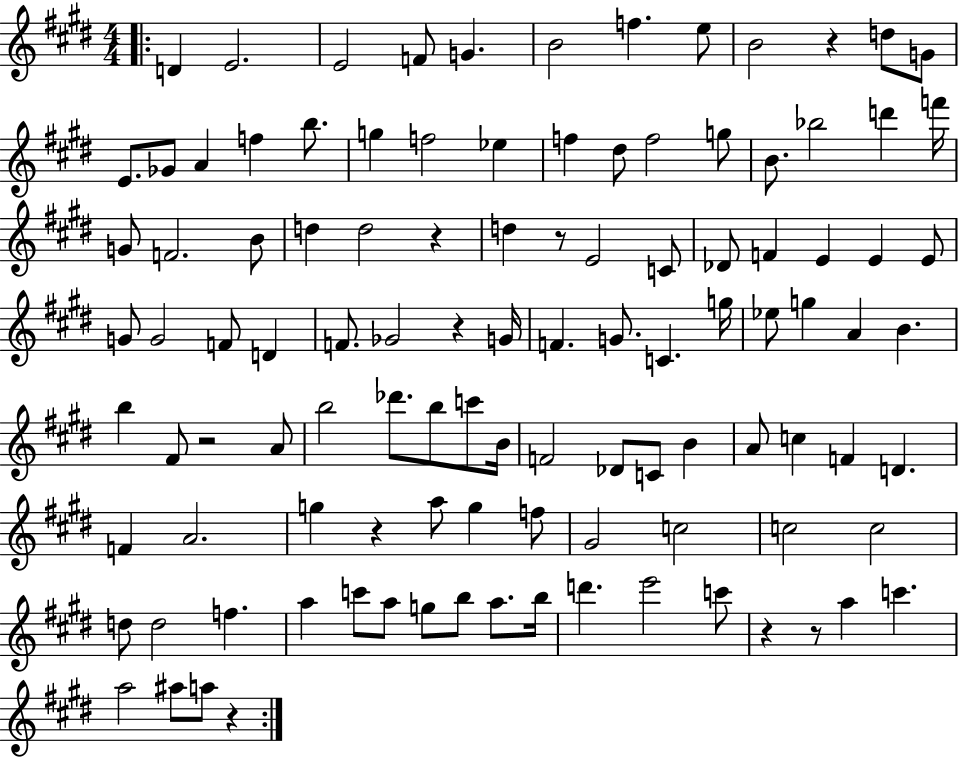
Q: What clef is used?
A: treble